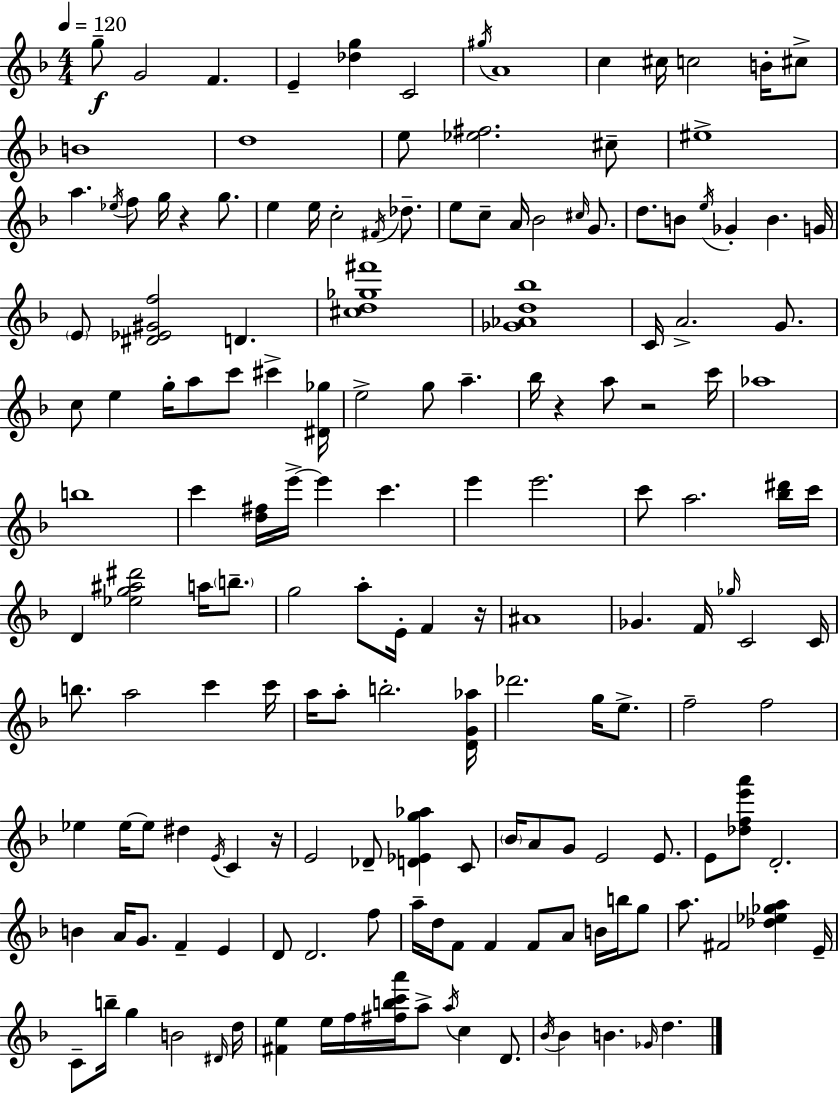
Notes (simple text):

G5/e G4/h F4/q. E4/q [Db5,G5]/q C4/h {G#5/s} A4/w C5/q C#5/s C5/h B4/s C#5/e B4/w D5/w E5/e [Eb5,F#5]/h. C#5/e E#5/w A5/q. {Eb5/s} F5/e G5/s R/q G5/e. E5/q E5/s C5/h {F#4/s} Db5/e. E5/e C5/e A4/s Bb4/h {C#5/s} G4/e. D5/e. B4/e {E5/s} Gb4/q B4/q. G4/s E4/e [D#4,Eb4,G#4,F5]/h D4/q. [C#5,D5,Gb5,F#6]/w [Gb4,Ab4,D5,Bb5]/w C4/s A4/h. G4/e. C5/e E5/q G5/s A5/e C6/e C#6/q [D#4,Gb5]/s E5/h G5/e A5/q. Bb5/s R/q A5/e R/h C6/s Ab5/w B5/w C6/q [D5,F#5]/s E6/s E6/q C6/q. E6/q E6/h. C6/e A5/h. [Bb5,D#6]/s C6/s D4/q [Eb5,G5,A#5,D#6]/h A5/s B5/e. G5/h A5/e E4/s F4/q R/s A#4/w Gb4/q. F4/s {Gb5/s} C4/h C4/s B5/e. A5/h C6/q C6/s A5/s A5/e B5/h. [D4,G4,Ab5]/s Db6/h. G5/s E5/e. F5/h F5/h Eb5/q Eb5/s Eb5/e D#5/q {E4/s} C4/q R/s E4/h Db4/e [D4,Eb4,G5,Ab5]/q C4/e Bb4/s A4/e G4/e E4/h E4/e. E4/e [Db5,F5,E6,A6]/e D4/h. B4/q A4/s G4/e. F4/q E4/q D4/e D4/h. F5/e A5/s D5/s F4/e F4/q F4/e A4/e B4/s B5/s G5/e A5/e. F#4/h [Db5,Eb5,Gb5,A5]/q E4/s C4/e B5/s G5/q B4/h {D#4/s} D5/s [F#4,E5]/q E5/s F5/s [F#5,B5,C6,A6]/s A5/e {A5/s} C5/q D4/e. {Bb4/s} Bb4/q B4/q. {Gb4/s} D5/q.